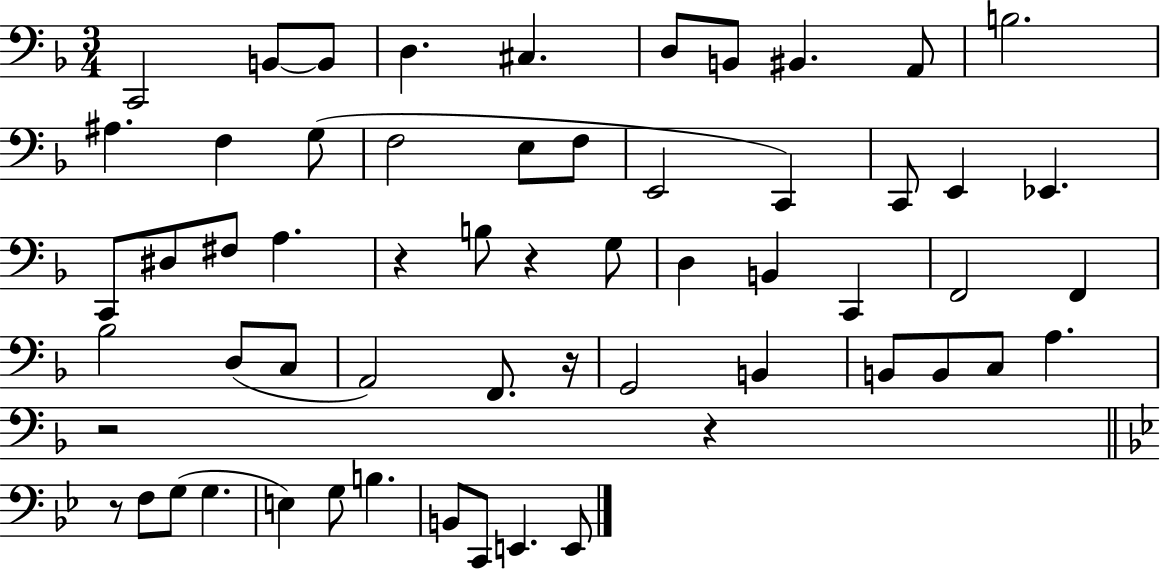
C2/h B2/e B2/e D3/q. C#3/q. D3/e B2/e B#2/q. A2/e B3/h. A#3/q. F3/q G3/e F3/h E3/e F3/e E2/h C2/q C2/e E2/q Eb2/q. C2/e D#3/e F#3/e A3/q. R/q B3/e R/q G3/e D3/q B2/q C2/q F2/h F2/q Bb3/h D3/e C3/e A2/h F2/e. R/s G2/h B2/q B2/e B2/e C3/e A3/q. R/h R/q R/e F3/e G3/e G3/q. E3/q G3/e B3/q. B2/e C2/e E2/q. E2/e